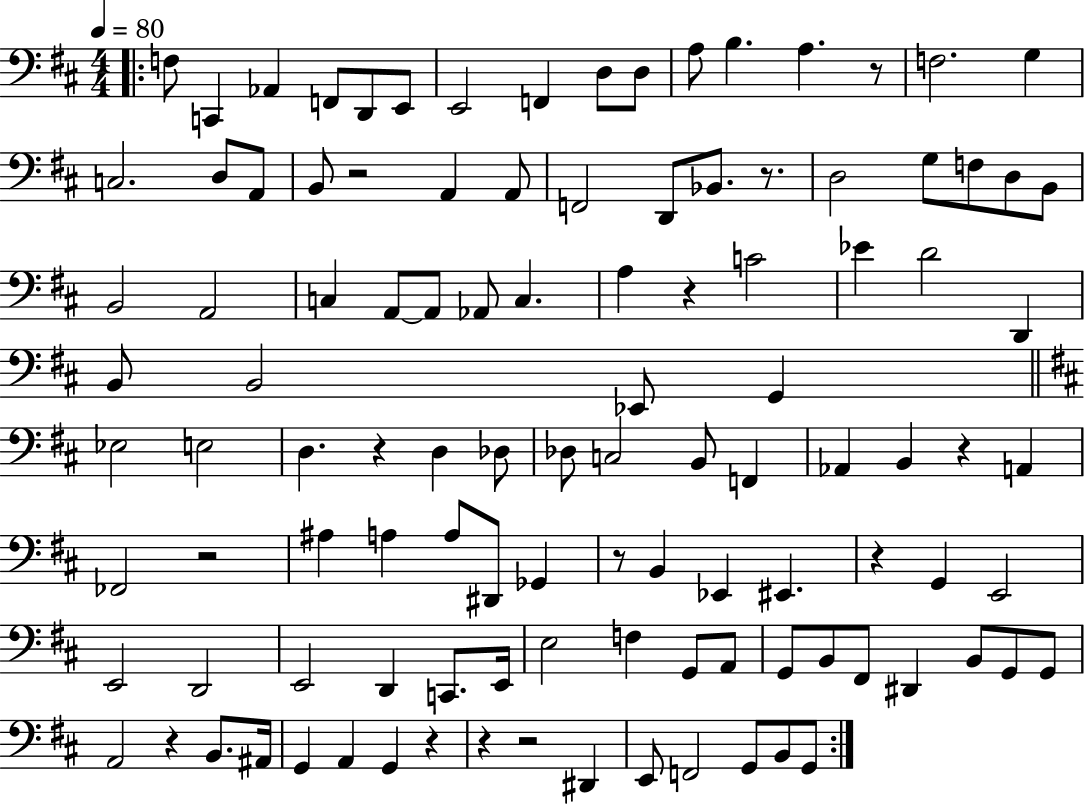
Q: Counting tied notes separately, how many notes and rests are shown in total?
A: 110